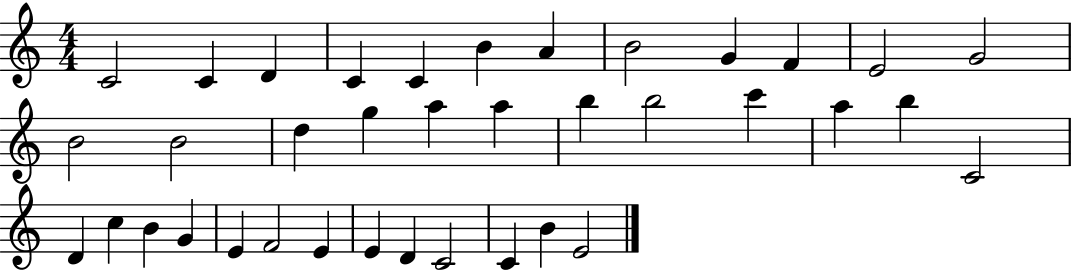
C4/h C4/q D4/q C4/q C4/q B4/q A4/q B4/h G4/q F4/q E4/h G4/h B4/h B4/h D5/q G5/q A5/q A5/q B5/q B5/h C6/q A5/q B5/q C4/h D4/q C5/q B4/q G4/q E4/q F4/h E4/q E4/q D4/q C4/h C4/q B4/q E4/h